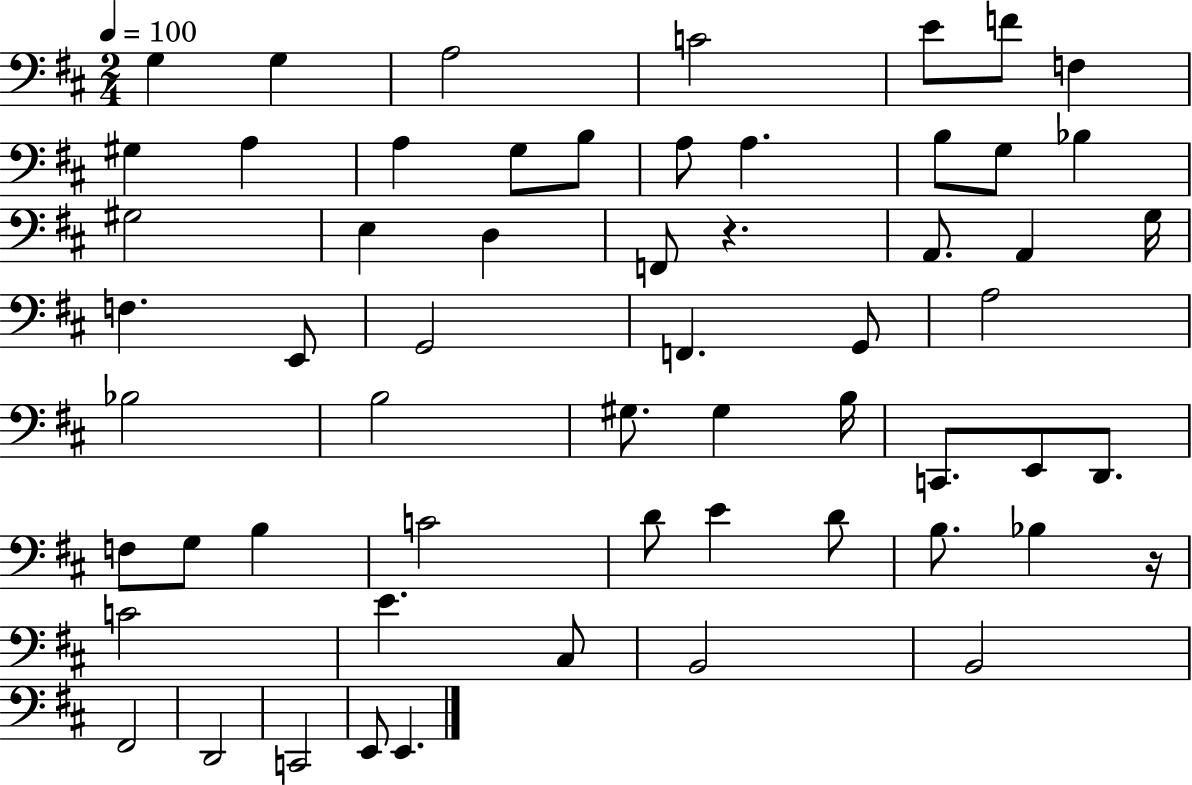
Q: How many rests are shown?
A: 2